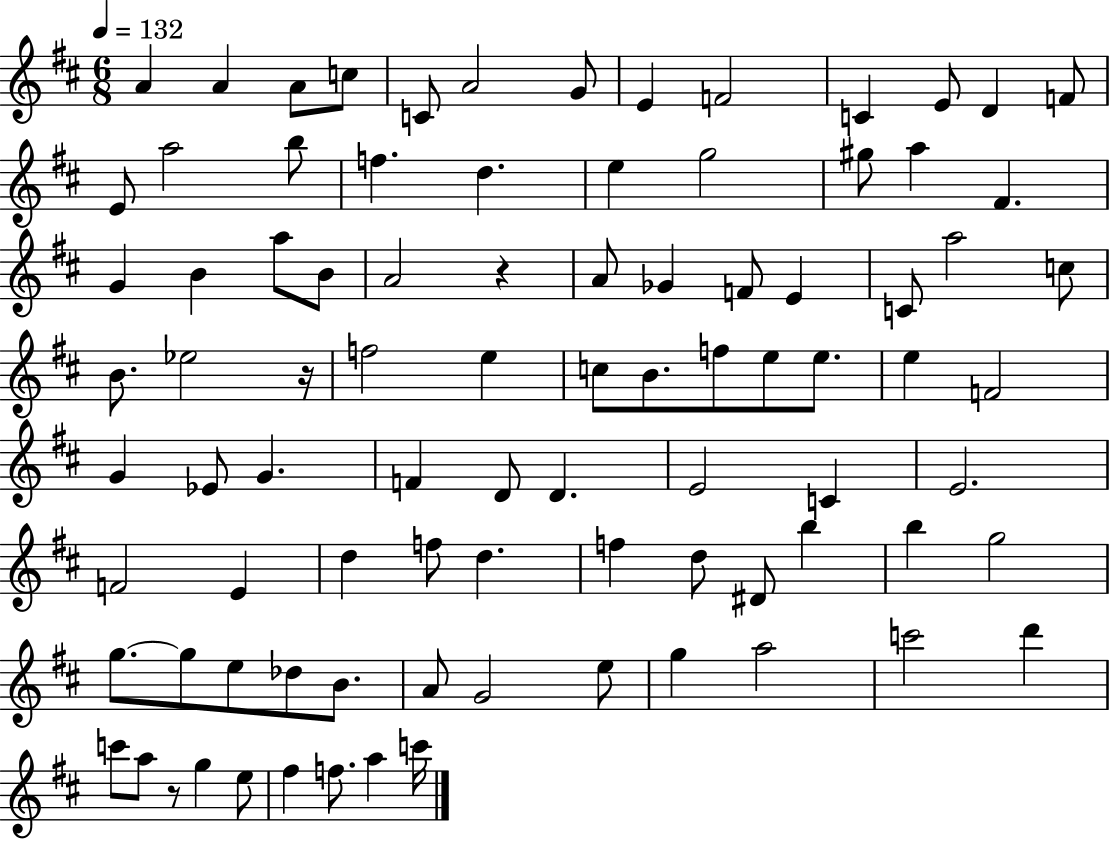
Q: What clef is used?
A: treble